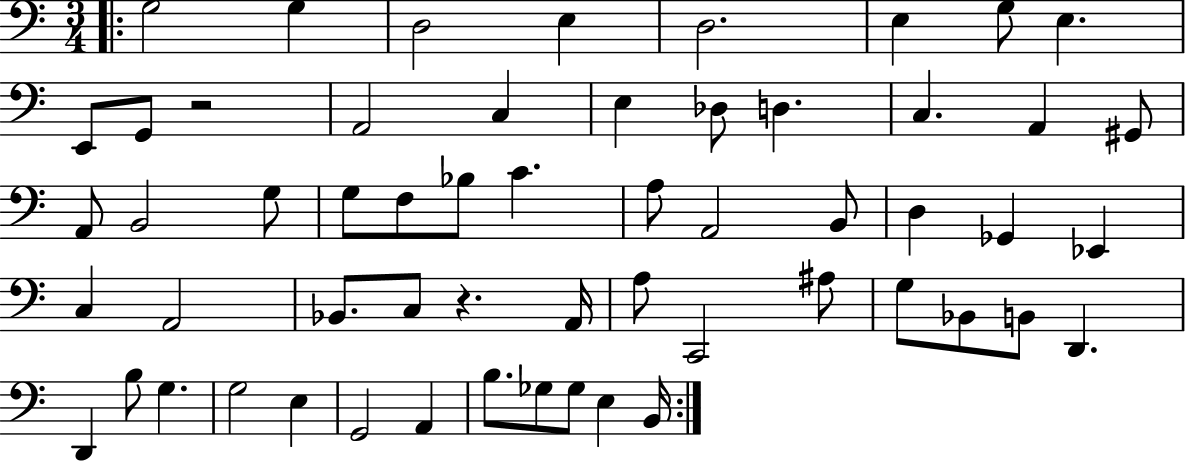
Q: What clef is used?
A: bass